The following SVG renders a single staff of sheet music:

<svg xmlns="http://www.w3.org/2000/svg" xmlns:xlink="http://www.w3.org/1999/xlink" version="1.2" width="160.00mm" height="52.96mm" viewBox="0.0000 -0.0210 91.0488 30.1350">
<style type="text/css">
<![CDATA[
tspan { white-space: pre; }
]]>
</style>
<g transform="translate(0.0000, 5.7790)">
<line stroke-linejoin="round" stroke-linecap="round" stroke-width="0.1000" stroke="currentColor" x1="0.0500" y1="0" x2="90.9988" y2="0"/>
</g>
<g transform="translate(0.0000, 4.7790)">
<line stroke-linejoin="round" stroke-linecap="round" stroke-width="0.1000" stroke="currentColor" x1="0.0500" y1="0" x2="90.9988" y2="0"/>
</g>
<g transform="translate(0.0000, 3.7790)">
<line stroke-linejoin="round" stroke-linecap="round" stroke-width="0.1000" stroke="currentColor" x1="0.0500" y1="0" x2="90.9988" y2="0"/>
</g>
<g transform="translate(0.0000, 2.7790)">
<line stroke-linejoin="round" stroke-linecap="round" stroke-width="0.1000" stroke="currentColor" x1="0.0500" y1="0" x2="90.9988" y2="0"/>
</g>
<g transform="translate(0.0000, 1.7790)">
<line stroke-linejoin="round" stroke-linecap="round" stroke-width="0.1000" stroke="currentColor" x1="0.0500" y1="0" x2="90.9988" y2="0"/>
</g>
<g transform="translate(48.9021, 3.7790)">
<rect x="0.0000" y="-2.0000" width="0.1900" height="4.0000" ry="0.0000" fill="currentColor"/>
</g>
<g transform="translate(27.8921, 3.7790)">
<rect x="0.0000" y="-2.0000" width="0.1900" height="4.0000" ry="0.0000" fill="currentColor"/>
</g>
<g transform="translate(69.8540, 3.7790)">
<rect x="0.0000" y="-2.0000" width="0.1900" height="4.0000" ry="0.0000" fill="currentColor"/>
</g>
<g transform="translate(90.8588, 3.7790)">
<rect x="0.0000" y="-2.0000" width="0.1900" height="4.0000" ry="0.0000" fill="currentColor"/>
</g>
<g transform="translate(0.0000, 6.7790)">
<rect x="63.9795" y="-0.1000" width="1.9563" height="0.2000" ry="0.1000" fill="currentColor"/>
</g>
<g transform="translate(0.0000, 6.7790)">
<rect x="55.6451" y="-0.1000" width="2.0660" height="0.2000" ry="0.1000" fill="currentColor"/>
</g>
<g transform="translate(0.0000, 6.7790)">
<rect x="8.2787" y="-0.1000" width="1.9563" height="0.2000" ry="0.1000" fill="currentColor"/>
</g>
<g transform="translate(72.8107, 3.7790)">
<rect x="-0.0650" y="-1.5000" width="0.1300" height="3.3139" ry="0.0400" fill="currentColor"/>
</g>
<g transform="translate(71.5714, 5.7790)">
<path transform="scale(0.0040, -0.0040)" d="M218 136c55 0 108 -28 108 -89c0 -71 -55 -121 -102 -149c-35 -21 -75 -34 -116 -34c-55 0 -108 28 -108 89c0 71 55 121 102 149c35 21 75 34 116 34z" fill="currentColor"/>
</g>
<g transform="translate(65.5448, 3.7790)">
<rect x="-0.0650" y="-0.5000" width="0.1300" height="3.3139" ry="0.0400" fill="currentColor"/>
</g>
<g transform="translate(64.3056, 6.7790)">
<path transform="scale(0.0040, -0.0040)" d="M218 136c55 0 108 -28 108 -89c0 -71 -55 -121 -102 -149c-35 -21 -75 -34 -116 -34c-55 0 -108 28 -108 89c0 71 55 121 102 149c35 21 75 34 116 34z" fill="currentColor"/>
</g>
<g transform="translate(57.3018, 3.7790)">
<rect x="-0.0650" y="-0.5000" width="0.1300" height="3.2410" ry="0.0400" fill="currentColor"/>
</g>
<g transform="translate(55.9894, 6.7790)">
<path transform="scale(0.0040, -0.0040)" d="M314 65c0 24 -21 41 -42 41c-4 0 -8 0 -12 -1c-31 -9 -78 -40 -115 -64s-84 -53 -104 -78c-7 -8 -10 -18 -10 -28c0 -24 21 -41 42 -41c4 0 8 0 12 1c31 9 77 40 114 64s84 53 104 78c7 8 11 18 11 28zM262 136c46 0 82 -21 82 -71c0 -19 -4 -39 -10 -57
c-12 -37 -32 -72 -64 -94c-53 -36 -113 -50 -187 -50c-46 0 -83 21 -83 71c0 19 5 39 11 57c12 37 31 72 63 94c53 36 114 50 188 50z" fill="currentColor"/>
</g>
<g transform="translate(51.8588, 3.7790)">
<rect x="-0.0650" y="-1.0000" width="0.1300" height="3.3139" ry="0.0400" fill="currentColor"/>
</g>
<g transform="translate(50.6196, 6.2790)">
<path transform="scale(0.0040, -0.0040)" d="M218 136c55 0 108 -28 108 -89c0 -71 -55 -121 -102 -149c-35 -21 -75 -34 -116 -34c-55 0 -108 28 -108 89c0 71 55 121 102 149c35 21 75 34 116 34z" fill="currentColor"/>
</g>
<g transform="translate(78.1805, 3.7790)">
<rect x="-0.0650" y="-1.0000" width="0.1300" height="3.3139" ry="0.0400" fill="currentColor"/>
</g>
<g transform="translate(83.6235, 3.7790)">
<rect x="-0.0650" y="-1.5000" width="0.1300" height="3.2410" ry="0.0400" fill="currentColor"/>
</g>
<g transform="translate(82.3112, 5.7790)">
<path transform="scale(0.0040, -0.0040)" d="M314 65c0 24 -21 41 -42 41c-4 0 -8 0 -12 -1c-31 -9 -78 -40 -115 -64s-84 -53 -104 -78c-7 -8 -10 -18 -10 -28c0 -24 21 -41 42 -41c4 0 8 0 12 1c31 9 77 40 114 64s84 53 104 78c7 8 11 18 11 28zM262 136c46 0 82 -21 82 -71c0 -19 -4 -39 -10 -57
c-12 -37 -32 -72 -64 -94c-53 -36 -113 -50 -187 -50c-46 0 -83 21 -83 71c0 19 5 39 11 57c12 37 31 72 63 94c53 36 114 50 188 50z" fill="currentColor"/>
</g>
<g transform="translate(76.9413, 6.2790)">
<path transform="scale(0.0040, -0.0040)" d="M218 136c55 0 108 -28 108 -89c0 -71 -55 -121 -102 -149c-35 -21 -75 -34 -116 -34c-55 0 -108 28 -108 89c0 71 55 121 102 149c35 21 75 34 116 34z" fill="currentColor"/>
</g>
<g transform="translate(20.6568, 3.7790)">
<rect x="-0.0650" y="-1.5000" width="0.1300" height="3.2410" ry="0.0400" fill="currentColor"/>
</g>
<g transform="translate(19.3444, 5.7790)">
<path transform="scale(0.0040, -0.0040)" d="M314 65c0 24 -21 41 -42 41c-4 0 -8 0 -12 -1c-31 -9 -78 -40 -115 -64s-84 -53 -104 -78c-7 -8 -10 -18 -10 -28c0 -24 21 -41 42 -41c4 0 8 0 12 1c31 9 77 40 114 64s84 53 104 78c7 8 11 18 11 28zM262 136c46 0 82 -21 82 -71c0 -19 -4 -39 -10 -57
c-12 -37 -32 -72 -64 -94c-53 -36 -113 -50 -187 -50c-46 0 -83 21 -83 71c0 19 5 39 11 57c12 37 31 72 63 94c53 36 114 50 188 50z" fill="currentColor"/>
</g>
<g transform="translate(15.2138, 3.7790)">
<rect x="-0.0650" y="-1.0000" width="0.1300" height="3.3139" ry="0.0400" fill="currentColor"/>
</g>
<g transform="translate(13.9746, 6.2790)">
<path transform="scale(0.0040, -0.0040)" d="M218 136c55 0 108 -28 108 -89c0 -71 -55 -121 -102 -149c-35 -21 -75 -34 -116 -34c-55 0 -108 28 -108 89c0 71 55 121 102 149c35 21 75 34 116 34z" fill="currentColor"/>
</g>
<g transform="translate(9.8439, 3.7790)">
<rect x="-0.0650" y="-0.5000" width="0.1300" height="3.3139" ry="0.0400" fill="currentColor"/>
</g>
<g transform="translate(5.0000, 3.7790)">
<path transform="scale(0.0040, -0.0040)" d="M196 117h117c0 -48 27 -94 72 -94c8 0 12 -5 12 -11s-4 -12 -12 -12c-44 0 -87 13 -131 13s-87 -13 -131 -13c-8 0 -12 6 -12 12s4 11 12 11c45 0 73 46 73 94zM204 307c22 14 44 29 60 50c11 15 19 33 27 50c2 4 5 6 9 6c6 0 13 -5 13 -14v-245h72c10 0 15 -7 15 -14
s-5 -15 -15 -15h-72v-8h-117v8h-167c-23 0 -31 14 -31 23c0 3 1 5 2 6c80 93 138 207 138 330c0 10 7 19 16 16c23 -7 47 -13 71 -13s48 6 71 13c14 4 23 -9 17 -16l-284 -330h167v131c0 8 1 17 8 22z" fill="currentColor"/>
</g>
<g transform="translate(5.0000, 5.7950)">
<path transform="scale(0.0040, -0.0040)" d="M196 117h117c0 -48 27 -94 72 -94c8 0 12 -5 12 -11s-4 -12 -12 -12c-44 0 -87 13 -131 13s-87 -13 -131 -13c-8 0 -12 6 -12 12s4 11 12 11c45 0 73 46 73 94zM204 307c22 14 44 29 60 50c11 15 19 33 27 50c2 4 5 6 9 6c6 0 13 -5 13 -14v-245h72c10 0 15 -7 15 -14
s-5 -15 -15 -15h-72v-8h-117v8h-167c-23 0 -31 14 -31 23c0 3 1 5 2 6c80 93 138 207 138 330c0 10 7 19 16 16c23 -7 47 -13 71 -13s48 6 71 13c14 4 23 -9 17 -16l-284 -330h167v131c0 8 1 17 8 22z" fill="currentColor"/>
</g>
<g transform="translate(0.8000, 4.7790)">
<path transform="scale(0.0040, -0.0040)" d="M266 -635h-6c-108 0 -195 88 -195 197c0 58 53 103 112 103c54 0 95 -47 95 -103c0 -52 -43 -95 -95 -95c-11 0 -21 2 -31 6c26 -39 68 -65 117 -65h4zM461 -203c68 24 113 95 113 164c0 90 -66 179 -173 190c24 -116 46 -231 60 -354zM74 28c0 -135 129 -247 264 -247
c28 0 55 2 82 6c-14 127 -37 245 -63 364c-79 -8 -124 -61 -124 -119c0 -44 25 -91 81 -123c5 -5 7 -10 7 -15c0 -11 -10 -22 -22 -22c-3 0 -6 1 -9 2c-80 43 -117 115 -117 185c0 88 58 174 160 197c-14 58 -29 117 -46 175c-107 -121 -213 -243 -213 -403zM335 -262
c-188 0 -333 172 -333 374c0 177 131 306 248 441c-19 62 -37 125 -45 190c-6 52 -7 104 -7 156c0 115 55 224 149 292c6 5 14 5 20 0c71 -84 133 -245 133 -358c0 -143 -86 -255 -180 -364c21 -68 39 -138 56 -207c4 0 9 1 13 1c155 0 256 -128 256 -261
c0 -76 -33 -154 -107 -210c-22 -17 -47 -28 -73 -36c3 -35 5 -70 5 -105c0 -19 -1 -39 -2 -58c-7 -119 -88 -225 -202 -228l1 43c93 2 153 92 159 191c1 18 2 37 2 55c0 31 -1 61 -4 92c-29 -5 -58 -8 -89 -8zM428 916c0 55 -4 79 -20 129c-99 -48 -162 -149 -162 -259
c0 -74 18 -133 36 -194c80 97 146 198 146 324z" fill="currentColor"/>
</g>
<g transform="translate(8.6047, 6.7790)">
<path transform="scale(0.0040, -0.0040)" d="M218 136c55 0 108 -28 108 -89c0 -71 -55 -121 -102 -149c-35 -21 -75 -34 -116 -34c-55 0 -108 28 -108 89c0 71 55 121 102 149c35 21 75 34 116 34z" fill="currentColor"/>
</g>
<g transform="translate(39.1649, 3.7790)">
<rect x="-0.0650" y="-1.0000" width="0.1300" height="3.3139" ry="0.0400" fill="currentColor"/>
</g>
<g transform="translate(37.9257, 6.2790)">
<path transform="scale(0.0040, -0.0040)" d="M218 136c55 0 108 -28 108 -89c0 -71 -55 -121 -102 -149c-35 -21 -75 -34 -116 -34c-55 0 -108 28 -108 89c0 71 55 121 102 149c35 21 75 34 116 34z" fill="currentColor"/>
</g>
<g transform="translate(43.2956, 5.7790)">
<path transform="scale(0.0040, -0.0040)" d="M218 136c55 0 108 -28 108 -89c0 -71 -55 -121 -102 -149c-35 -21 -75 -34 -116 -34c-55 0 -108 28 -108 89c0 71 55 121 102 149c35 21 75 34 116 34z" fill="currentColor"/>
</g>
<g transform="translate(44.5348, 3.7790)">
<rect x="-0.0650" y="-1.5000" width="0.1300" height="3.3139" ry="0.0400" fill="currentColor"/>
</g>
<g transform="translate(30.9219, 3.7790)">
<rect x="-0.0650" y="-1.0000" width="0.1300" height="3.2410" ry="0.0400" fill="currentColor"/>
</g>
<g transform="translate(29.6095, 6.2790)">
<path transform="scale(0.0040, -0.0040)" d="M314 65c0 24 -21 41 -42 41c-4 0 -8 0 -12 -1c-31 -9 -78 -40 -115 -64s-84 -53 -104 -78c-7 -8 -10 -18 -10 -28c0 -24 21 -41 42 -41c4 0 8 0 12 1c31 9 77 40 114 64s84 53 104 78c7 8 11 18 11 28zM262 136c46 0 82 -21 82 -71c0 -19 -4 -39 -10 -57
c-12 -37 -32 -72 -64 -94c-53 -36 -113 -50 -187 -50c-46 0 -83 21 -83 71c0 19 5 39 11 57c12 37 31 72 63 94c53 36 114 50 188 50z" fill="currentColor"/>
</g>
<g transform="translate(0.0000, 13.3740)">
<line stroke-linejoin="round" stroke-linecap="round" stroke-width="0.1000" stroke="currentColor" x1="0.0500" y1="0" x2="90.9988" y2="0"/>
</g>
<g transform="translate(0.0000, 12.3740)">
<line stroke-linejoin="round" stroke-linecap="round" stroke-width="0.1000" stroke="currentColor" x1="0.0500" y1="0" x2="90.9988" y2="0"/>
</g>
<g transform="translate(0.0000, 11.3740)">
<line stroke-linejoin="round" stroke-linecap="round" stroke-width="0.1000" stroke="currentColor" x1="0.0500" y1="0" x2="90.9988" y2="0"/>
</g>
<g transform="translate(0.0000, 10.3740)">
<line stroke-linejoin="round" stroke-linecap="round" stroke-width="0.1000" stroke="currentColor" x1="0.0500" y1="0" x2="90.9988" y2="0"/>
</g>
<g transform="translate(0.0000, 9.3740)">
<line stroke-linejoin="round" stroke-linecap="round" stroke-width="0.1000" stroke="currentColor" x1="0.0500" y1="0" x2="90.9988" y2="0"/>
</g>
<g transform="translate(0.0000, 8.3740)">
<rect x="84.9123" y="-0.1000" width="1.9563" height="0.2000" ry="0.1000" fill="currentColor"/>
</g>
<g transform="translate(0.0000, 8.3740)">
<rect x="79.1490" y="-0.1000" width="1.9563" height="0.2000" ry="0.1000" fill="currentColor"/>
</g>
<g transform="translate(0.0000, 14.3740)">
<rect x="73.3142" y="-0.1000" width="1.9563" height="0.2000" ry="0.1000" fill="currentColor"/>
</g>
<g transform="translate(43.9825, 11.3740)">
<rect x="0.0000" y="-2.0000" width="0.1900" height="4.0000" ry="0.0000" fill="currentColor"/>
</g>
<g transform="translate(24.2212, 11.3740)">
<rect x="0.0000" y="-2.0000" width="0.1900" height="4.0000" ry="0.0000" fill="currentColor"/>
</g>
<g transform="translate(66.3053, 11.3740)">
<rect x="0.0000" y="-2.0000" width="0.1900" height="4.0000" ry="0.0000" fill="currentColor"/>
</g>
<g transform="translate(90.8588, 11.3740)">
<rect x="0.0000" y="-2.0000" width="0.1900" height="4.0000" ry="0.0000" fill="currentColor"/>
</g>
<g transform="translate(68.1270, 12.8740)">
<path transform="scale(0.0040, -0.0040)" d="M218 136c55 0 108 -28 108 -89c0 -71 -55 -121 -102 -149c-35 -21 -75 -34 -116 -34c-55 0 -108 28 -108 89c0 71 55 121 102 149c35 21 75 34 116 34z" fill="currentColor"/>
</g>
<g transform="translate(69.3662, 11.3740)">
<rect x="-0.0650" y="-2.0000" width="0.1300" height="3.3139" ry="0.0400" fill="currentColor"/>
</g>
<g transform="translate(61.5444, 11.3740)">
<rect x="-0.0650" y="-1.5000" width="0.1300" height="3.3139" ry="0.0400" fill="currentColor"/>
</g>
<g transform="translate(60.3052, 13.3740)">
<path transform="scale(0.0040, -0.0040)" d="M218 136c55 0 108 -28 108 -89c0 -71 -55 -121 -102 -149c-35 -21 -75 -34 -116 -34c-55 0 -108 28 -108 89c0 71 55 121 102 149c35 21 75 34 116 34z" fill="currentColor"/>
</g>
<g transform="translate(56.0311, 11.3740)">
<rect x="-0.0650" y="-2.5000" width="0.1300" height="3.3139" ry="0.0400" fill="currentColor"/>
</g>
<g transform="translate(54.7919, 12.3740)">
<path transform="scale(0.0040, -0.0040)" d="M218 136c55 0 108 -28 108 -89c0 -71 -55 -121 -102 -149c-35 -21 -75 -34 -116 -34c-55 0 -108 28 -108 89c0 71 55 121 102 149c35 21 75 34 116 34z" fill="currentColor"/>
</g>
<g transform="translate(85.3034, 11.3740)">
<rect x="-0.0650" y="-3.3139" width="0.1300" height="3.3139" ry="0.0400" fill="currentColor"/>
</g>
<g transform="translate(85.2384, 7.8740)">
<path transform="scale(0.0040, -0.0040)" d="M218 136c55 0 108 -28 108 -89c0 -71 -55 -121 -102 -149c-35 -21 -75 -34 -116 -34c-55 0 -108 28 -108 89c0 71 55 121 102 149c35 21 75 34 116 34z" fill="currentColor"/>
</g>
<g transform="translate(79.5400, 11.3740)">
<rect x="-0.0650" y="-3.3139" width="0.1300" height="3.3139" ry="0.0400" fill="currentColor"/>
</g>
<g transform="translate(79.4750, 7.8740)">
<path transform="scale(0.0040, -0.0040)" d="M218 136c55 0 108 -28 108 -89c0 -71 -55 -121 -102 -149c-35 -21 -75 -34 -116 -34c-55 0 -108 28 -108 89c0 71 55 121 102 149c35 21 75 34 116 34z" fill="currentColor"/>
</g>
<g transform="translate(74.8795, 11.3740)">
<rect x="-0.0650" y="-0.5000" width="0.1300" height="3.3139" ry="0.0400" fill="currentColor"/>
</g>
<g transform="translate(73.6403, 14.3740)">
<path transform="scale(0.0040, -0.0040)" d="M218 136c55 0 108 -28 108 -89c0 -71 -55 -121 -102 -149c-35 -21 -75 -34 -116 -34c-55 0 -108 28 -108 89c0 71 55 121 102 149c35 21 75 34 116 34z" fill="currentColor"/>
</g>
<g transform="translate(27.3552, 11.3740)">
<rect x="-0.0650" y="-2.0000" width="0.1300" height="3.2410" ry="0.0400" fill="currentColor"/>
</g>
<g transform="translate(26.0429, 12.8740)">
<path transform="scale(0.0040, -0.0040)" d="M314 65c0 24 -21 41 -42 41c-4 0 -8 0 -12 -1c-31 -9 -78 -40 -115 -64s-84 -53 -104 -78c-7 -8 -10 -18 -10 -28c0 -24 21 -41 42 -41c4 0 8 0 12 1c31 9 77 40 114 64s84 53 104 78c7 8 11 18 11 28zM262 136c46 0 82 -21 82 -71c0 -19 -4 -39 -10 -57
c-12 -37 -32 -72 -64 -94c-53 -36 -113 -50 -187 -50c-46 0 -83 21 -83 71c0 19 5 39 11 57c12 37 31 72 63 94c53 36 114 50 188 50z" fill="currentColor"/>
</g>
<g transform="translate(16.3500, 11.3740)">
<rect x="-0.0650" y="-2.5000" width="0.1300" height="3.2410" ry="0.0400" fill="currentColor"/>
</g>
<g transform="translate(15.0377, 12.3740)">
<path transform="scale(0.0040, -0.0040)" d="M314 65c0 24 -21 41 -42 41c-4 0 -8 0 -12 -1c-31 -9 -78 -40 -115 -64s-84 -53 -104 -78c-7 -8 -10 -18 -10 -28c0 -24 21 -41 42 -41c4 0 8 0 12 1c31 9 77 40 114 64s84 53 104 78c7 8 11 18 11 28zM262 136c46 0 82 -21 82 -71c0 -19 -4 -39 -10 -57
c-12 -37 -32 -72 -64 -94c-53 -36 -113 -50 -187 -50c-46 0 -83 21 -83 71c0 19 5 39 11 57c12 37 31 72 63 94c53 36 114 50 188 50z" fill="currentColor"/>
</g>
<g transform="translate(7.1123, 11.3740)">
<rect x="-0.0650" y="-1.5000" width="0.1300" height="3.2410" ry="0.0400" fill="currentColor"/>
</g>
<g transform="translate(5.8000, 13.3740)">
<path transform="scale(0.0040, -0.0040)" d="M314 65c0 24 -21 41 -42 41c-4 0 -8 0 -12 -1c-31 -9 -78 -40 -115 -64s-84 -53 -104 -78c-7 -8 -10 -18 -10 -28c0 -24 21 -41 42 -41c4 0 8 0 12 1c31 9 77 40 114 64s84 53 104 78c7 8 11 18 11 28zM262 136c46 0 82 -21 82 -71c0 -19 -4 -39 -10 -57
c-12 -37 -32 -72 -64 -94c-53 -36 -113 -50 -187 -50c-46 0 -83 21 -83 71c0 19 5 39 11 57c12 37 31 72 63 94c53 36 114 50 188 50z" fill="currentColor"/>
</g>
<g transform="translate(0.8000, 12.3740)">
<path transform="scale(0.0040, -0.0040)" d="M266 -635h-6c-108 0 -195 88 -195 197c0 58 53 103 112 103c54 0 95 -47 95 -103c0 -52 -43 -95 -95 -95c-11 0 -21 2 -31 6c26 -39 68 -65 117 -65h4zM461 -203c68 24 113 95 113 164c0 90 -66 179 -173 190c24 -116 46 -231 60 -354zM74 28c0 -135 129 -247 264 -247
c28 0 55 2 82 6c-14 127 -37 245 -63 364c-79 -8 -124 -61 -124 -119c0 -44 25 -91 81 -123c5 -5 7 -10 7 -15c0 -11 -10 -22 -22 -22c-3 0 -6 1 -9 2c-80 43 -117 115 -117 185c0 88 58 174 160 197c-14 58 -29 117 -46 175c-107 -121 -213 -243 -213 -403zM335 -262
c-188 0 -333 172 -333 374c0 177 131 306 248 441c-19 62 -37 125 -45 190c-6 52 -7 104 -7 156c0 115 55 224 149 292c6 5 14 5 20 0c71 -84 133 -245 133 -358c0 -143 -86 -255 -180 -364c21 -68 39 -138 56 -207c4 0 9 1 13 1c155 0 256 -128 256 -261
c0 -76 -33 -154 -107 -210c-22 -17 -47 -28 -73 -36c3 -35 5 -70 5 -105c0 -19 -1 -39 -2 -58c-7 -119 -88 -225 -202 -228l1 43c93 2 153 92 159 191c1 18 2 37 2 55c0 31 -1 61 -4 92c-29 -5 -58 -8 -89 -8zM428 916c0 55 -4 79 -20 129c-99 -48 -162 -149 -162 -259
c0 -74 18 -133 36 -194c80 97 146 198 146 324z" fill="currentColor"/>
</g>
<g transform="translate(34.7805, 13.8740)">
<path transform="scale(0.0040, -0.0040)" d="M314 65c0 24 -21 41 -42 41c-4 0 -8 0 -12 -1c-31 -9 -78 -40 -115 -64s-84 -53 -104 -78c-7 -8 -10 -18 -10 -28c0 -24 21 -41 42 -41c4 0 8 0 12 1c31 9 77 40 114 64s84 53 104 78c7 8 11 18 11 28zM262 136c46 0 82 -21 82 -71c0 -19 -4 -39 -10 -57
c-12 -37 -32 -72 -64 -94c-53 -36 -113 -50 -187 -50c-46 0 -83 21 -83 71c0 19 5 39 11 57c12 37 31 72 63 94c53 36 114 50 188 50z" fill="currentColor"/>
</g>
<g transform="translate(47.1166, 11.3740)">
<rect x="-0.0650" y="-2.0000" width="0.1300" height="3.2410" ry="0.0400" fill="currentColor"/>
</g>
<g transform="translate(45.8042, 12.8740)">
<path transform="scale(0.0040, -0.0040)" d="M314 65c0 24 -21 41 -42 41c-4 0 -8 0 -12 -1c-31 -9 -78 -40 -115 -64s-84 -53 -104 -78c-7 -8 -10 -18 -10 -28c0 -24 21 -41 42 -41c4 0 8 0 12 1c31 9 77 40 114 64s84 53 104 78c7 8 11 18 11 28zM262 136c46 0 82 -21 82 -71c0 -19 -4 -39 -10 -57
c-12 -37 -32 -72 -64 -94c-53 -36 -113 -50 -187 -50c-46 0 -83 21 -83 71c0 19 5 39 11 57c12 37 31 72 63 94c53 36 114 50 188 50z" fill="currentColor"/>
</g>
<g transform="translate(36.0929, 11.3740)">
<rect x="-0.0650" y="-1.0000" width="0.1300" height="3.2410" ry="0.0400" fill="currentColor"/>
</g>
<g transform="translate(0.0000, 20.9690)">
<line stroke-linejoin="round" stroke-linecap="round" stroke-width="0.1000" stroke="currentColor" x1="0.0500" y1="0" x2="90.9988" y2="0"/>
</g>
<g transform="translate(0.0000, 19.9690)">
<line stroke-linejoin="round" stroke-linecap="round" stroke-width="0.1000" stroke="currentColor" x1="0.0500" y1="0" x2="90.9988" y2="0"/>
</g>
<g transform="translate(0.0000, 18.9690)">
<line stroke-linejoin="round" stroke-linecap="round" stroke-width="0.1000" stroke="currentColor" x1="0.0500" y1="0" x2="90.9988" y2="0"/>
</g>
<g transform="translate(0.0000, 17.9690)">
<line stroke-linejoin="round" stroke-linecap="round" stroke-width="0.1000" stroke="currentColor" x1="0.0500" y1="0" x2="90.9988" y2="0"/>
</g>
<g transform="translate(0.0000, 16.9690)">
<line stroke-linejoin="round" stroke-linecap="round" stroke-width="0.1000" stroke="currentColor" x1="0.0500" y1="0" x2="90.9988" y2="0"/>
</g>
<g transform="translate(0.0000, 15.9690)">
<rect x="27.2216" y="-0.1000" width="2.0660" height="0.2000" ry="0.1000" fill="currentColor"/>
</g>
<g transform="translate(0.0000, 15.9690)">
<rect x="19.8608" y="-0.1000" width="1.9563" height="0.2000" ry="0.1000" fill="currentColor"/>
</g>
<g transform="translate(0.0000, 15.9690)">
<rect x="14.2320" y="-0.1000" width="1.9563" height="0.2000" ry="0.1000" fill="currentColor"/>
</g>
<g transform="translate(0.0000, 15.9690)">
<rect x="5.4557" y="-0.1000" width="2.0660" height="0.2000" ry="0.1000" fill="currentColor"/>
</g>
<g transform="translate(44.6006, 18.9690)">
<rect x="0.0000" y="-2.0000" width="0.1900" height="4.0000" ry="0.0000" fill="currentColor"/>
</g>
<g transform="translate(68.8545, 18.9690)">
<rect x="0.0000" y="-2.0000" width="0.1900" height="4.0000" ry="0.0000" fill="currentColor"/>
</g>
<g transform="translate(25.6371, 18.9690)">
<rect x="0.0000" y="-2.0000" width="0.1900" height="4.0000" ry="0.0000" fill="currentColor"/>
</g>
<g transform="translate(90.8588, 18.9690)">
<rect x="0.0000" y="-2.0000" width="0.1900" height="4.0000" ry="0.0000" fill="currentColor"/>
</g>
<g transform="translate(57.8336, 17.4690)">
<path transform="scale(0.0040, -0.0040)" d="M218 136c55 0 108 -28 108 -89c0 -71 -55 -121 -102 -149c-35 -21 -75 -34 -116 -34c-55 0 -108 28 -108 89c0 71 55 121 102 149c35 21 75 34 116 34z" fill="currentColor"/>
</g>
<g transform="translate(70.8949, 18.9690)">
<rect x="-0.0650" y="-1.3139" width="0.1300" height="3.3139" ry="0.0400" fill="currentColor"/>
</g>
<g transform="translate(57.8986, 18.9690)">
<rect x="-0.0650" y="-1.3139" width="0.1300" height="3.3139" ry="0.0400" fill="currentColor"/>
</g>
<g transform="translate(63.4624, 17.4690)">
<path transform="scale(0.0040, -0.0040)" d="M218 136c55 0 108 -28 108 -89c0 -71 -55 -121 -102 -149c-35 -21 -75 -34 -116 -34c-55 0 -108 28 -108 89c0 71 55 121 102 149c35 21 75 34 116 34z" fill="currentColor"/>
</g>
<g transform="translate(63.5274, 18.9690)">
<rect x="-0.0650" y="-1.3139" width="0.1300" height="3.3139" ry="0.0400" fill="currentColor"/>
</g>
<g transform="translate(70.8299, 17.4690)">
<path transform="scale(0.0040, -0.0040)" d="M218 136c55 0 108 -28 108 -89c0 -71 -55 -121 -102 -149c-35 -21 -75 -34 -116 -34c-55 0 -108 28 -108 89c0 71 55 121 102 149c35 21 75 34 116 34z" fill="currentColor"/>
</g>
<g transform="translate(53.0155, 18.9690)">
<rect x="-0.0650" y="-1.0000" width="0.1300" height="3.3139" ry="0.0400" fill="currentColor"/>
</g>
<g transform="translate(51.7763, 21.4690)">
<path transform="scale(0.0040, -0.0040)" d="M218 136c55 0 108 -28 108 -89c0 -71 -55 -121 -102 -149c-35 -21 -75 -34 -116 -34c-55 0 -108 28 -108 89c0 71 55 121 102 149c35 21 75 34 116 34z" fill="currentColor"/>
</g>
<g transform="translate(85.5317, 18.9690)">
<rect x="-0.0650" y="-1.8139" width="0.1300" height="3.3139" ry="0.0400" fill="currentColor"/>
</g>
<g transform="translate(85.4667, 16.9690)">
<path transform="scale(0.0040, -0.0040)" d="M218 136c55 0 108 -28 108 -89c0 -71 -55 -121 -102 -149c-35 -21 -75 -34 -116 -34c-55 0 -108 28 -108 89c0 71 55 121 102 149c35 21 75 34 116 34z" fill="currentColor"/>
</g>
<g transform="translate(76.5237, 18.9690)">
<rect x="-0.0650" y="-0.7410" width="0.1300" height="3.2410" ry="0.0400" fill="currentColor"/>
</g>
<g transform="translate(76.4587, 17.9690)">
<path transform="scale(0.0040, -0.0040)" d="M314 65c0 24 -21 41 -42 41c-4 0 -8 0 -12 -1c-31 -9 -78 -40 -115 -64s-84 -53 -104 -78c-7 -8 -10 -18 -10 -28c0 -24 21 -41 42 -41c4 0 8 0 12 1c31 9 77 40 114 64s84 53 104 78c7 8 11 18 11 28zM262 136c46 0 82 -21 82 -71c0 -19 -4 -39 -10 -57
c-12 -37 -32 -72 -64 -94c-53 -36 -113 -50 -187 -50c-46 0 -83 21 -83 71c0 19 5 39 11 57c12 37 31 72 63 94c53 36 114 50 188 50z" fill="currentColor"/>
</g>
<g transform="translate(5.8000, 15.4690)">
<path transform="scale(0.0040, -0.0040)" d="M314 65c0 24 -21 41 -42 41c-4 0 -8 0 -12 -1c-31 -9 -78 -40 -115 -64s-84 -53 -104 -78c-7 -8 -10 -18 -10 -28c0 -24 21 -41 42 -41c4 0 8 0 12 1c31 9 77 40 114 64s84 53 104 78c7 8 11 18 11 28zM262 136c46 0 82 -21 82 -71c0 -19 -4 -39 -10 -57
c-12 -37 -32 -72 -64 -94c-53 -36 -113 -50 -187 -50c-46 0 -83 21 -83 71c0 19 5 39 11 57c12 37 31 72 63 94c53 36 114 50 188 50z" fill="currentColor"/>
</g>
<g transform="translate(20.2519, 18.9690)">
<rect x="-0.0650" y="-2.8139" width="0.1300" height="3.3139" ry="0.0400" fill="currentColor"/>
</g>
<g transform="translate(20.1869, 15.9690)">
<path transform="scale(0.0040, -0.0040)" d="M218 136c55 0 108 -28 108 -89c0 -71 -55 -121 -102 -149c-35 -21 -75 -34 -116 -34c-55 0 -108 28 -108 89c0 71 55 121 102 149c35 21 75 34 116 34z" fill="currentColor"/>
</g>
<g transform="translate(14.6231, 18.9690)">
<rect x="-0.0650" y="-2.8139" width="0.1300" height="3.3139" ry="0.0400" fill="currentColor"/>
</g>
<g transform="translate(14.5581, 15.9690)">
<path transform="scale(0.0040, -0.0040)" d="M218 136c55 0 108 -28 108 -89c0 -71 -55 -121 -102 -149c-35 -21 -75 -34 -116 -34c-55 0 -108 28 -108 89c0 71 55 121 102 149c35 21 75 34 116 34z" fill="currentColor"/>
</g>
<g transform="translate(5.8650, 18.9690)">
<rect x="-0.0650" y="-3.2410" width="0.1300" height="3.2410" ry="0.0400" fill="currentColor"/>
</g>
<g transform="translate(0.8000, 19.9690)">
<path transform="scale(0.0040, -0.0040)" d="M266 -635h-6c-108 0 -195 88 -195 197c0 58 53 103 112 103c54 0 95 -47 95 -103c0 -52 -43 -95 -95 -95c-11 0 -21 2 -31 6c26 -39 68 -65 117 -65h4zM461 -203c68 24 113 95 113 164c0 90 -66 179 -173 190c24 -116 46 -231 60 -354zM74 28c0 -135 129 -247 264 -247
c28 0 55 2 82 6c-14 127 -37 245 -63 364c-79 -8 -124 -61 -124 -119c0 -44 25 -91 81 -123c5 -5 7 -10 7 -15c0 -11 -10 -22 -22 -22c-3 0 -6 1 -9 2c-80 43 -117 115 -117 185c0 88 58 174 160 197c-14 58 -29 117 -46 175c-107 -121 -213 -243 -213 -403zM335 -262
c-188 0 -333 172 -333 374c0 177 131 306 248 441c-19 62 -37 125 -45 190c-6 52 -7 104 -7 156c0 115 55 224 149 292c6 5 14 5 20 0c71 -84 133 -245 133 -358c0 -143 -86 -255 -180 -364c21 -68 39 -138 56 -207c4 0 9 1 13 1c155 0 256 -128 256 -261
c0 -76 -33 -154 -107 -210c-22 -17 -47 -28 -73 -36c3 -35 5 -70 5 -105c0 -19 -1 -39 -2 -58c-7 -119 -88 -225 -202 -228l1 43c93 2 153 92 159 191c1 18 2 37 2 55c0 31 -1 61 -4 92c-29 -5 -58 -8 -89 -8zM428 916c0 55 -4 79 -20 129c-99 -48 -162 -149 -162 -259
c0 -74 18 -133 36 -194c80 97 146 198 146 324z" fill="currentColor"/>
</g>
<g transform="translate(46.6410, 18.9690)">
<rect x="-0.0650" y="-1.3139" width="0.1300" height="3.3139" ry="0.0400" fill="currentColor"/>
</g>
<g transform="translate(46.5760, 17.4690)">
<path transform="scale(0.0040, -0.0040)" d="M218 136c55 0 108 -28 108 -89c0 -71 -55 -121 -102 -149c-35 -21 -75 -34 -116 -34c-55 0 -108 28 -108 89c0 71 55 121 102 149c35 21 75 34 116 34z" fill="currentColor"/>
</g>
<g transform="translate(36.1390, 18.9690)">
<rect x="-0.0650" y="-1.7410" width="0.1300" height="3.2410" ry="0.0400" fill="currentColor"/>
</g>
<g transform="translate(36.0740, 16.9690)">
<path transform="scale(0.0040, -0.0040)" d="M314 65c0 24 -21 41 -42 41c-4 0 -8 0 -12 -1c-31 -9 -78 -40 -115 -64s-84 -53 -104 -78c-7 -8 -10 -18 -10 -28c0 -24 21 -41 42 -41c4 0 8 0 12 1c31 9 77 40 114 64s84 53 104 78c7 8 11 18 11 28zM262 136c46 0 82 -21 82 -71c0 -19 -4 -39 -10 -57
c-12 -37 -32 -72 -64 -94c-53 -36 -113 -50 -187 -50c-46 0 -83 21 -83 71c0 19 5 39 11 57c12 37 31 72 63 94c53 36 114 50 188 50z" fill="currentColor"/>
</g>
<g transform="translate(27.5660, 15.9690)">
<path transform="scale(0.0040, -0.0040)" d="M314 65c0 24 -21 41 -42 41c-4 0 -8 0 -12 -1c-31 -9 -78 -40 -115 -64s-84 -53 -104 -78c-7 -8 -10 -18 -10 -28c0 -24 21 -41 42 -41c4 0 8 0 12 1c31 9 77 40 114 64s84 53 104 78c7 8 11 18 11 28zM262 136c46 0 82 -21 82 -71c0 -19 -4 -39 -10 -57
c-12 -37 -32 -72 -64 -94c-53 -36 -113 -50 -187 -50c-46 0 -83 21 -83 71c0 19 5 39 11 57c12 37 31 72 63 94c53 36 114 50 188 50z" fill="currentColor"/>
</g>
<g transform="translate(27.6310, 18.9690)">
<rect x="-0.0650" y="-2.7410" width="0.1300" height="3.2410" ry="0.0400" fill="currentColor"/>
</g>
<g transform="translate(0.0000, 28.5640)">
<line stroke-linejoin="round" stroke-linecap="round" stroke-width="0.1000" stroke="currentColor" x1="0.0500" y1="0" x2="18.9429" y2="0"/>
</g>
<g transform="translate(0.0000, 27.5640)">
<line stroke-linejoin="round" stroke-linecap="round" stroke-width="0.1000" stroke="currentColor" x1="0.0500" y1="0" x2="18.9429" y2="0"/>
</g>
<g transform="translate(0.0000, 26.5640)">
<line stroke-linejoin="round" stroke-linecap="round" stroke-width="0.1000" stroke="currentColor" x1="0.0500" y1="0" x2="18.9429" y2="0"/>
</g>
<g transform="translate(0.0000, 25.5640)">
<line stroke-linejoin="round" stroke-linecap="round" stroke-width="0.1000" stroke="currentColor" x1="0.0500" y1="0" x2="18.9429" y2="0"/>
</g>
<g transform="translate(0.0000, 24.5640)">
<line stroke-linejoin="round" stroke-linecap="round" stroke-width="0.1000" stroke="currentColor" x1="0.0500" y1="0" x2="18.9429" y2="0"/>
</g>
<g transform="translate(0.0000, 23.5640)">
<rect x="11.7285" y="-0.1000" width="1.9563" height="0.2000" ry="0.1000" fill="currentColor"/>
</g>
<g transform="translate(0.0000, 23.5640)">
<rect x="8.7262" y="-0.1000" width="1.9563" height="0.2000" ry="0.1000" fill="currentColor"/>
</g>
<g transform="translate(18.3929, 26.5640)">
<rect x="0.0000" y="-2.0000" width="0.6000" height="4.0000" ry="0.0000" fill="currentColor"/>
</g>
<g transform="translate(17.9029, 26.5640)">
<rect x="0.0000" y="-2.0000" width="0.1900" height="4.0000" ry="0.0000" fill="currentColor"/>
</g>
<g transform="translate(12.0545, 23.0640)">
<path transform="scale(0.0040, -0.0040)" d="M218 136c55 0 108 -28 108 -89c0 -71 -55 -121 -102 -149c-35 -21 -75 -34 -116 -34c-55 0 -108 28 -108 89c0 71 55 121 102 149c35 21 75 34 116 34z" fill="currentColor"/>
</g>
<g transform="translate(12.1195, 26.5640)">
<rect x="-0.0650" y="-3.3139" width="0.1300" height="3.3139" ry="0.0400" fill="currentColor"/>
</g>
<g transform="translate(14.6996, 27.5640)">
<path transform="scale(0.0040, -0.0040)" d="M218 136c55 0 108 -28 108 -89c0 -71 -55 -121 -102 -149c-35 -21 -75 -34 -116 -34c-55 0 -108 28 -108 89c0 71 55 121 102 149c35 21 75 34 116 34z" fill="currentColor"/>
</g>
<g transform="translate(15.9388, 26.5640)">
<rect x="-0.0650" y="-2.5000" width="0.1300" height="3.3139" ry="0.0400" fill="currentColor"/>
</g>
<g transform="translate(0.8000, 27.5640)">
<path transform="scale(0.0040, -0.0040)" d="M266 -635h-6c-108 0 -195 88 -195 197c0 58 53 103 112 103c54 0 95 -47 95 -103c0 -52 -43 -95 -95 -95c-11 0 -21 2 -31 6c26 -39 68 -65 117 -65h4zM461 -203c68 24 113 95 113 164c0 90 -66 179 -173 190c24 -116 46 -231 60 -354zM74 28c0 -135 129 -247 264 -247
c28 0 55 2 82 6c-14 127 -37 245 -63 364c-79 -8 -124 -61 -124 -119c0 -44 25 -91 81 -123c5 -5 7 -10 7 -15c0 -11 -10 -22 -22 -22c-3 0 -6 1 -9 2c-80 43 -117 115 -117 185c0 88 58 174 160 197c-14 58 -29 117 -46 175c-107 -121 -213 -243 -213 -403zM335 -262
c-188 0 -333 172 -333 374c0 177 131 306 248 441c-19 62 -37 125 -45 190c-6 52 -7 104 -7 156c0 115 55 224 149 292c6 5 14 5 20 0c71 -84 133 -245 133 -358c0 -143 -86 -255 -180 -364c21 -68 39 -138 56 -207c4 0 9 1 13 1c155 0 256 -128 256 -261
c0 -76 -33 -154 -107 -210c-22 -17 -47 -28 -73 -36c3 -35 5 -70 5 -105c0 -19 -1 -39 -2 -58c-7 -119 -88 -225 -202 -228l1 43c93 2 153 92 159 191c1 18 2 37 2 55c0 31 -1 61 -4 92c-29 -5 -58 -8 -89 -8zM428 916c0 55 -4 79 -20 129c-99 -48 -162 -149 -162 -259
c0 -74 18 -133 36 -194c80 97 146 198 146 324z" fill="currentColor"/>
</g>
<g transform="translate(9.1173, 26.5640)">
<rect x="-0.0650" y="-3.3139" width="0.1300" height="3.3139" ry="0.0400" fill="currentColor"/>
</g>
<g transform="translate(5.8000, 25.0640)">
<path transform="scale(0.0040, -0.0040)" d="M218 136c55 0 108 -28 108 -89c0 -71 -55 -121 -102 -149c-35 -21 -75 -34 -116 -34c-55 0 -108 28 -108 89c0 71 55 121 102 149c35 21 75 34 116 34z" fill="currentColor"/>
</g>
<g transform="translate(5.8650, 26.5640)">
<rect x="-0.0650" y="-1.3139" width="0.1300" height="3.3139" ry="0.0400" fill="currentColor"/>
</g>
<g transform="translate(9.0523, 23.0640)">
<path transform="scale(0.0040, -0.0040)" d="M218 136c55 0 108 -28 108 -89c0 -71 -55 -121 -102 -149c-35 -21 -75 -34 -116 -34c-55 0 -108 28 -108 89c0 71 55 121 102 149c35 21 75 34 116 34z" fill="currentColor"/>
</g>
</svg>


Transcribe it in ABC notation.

X:1
T:
M:4/4
L:1/8
K:C
C2 D2 E4 | D4 D2 E2 | D2 C4 C2 | E2 D2 E4 |
E4 G4 | F4 D4 | F4 G2 E2 | F2 C2 b2 b2 |
b4 a2 a2 | a4 f4 | e2 D2 e2 e2 | e2 d4 f2 |
e2 b2 b2 G2 |]